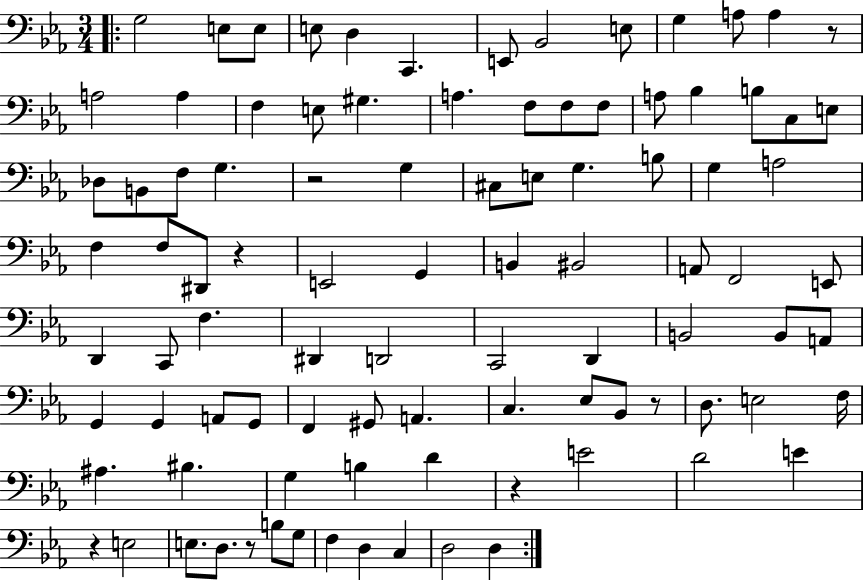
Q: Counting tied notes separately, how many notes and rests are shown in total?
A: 95